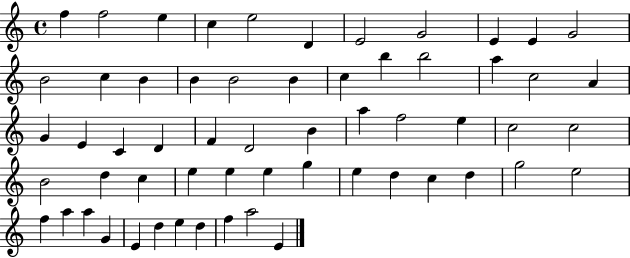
F5/q F5/h E5/q C5/q E5/h D4/q E4/h G4/h E4/q E4/q G4/h B4/h C5/q B4/q B4/q B4/h B4/q C5/q B5/q B5/h A5/q C5/h A4/q G4/q E4/q C4/q D4/q F4/q D4/h B4/q A5/q F5/h E5/q C5/h C5/h B4/h D5/q C5/q E5/q E5/q E5/q G5/q E5/q D5/q C5/q D5/q G5/h E5/h F5/q A5/q A5/q G4/q E4/q D5/q E5/q D5/q F5/q A5/h E4/q